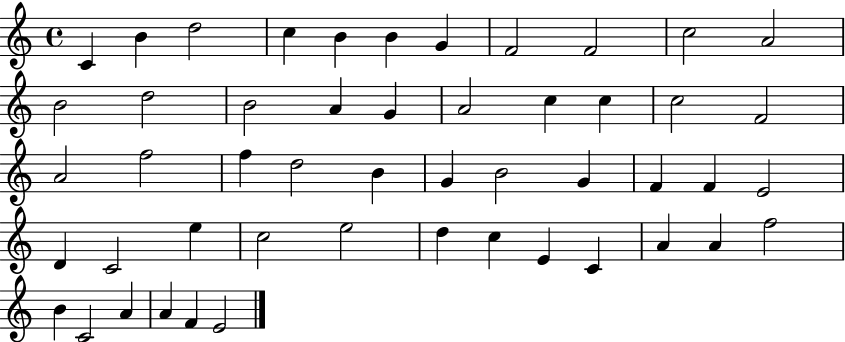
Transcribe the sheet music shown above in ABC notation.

X:1
T:
M:C
L:1/8
K:C
C2 B2 d4 | c2 B2 B2 G2 | F4 F4 | c4 A4 |
B4 d4 | B4 A2 G2 | A4 c2 c2 | c4 F4 |
A4 f4 | f2 d4 B2 | G2 B4 G2 | F2 F2 E4 |
D2 C4 e2 | c4 e4 | d2 c2 E2 C2 | A2 A2 f4 |
B2 C4 A2 | A2 F2 E4 |]